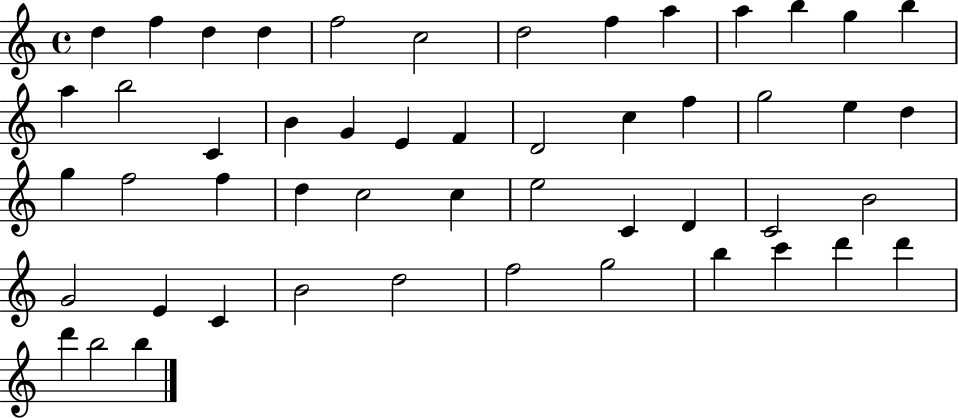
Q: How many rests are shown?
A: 0